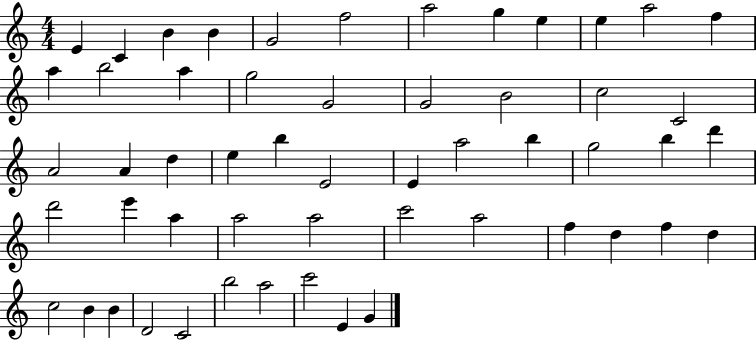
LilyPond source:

{
  \clef treble
  \numericTimeSignature
  \time 4/4
  \key c \major
  e'4 c'4 b'4 b'4 | g'2 f''2 | a''2 g''4 e''4 | e''4 a''2 f''4 | \break a''4 b''2 a''4 | g''2 g'2 | g'2 b'2 | c''2 c'2 | \break a'2 a'4 d''4 | e''4 b''4 e'2 | e'4 a''2 b''4 | g''2 b''4 d'''4 | \break d'''2 e'''4 a''4 | a''2 a''2 | c'''2 a''2 | f''4 d''4 f''4 d''4 | \break c''2 b'4 b'4 | d'2 c'2 | b''2 a''2 | c'''2 e'4 g'4 | \break \bar "|."
}